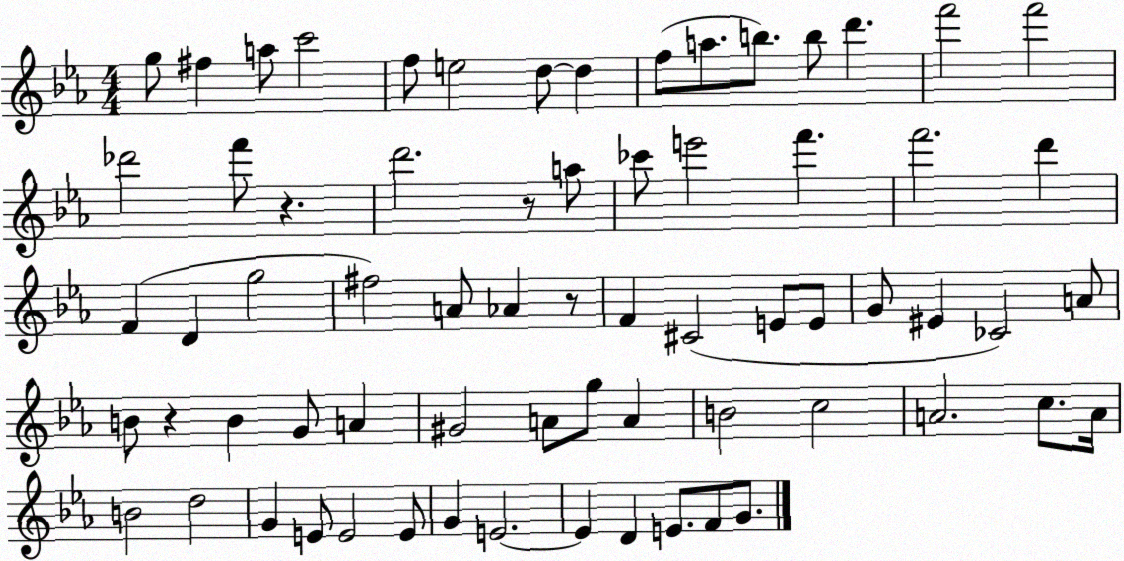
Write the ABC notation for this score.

X:1
T:
M:4/4
L:1/8
K:Eb
g ^f2 =a c'4 | f =e4 d- d2 | (f =a3/2 =b3/2) =b d'3 | f'4 f'4 |
_d'4 f' z3 | d'6 z =a | _c' =e'4 f'3 | f'6 d'2 |
(F2 D2 g4 | ^f4) =A _A2 z | F2 (^C4 =E =E | G ^E2 _C4) =A |
=B z2 =B2 G =A2 | ^G4 =A =g =A2 | =B4 c4 | =A6 c3/2 =A/2 |
=B4 d4 | G2 =E =E4 =E | G2 =E6- | =E2 D2 =E3/2 F G3/2 |]